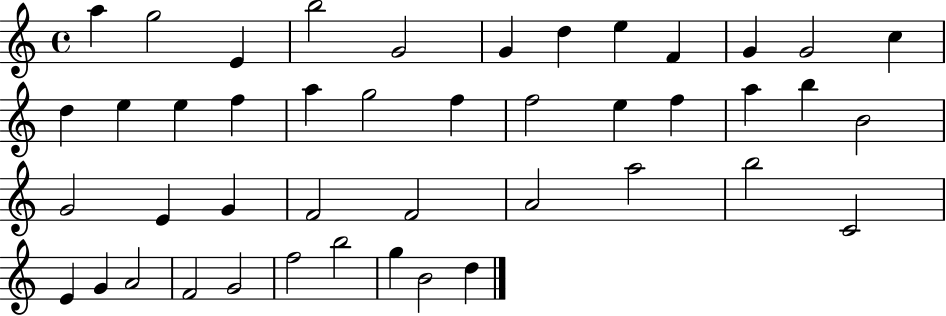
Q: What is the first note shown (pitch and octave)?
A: A5